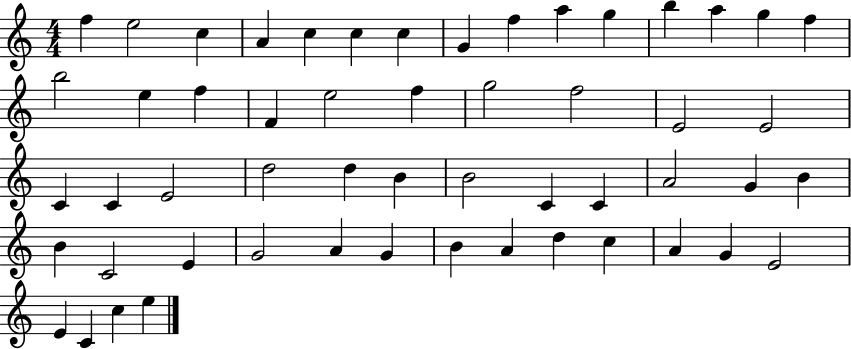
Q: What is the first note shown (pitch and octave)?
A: F5